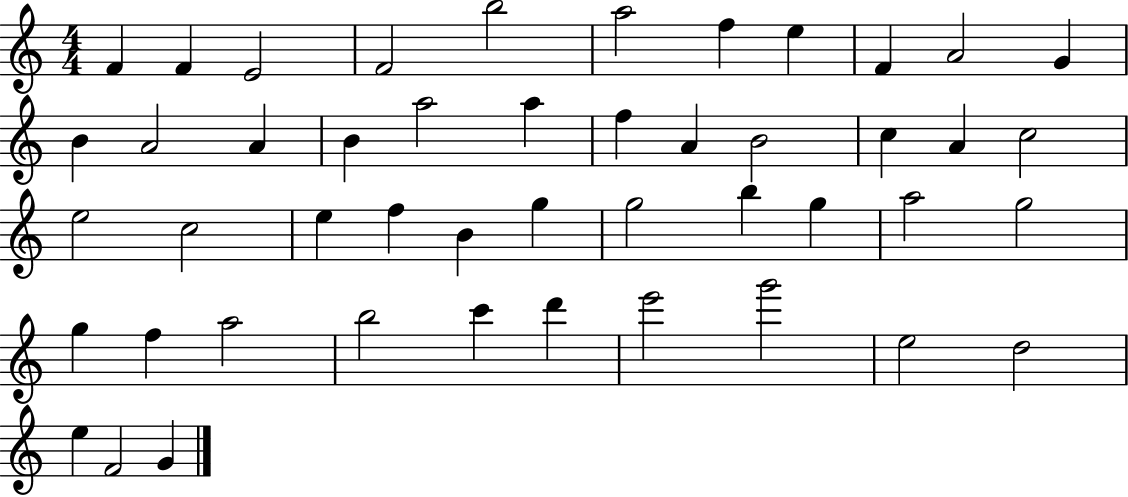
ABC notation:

X:1
T:
M:4/4
L:1/8
K:C
F2 F2 E4 | F4 b4 | a4 f2 e2 | F2 A4 G2 |
B2 A4 A2 | B2 a4 a2 | f2 A2 B4 | c2 A2 c4 |
e4 c4 | e2 f2 B2 g2 | g4 b2 g2 | a4 g4 |
g2 f2 a4 | b4 c'2 d'2 | e'4 g'4 | e4 d4 |
e2 F4 G2 |]